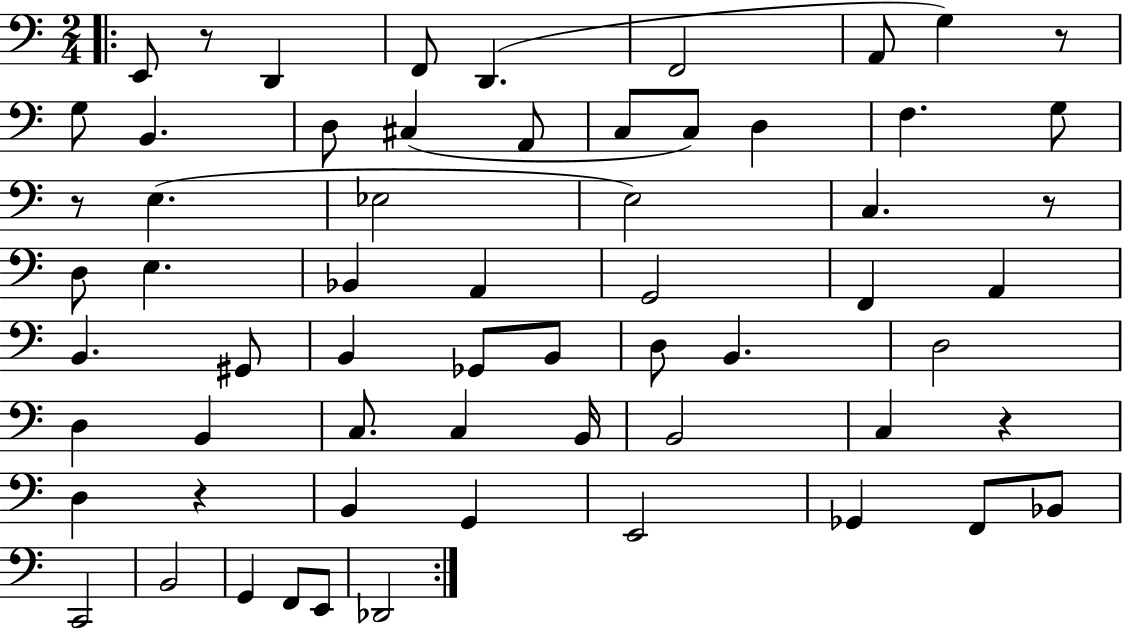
X:1
T:
M:2/4
L:1/8
K:C clef=bass
|: E,, z D,,2 | F,, (D,,3 | F,,4 | A,, G,2) z |
G, B,,3 | D, (^C,2 A,, | C, C,) D,2 | F,3 G, |
z (E,3 | _E,4 | E,4) | C,3 z |
D, E,3 | _B,,2 A,,2 | G,,4 | F,,2 A,,2 |
B,,3 ^G,, | B,,2 _G,, B,, | D, B,,3 | D,4 |
D,2 B,,2 | C,3/2 C,2 B,,/2 | B,,4 | C,2 z2 |
D,2 z2 | B,,2 G,,2 | E,,4 | _G,,2 F,, _B,, |
C,,4 | B,,4 | G,,2 F,, E,, | _D,,4 :|